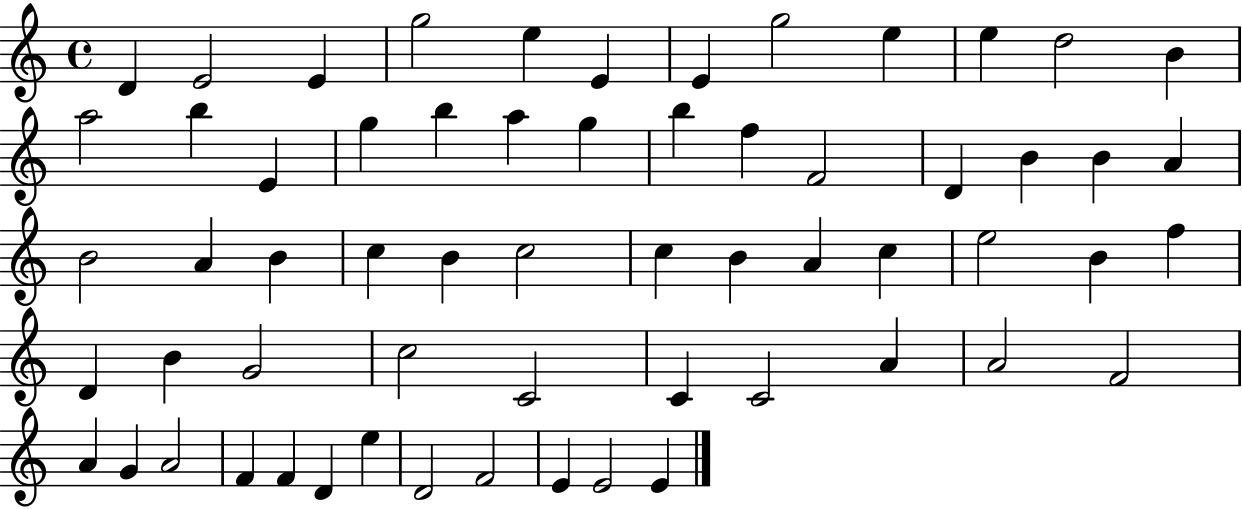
{
  \clef treble
  \time 4/4
  \defaultTimeSignature
  \key c \major
  d'4 e'2 e'4 | g''2 e''4 e'4 | e'4 g''2 e''4 | e''4 d''2 b'4 | \break a''2 b''4 e'4 | g''4 b''4 a''4 g''4 | b''4 f''4 f'2 | d'4 b'4 b'4 a'4 | \break b'2 a'4 b'4 | c''4 b'4 c''2 | c''4 b'4 a'4 c''4 | e''2 b'4 f''4 | \break d'4 b'4 g'2 | c''2 c'2 | c'4 c'2 a'4 | a'2 f'2 | \break a'4 g'4 a'2 | f'4 f'4 d'4 e''4 | d'2 f'2 | e'4 e'2 e'4 | \break \bar "|."
}